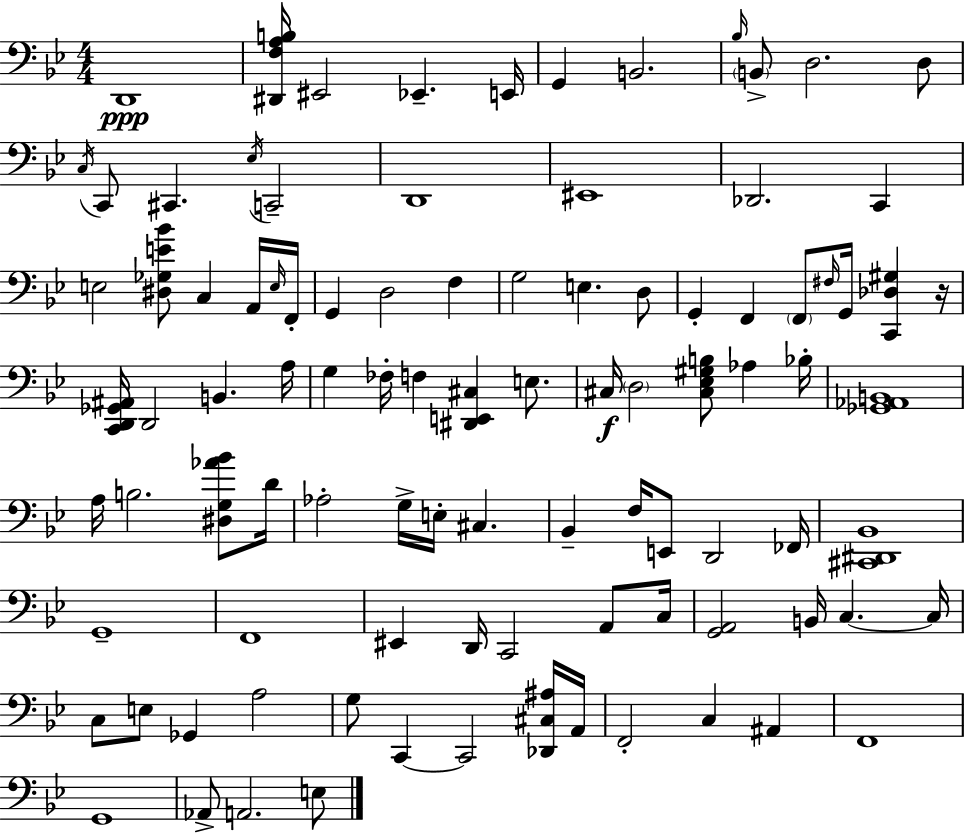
{
  \clef bass
  \numericTimeSignature
  \time 4/4
  \key g \minor
  d,1\ppp | <dis, f a b>16 eis,2 ees,4.-- e,16 | g,4 b,2. | \grace { bes16 } \parenthesize b,8-> d2. d8 | \break \acciaccatura { c16 } c,8 cis,4. \acciaccatura { ees16 } c,2-- | d,1 | eis,1 | des,2. c,4 | \break e2 <dis ges e' bes'>8 c4 a,16 \grace { e16 } f,16-. | g,4 d2 f4 | g2 e4. d8 | g,4-. f,4 \parenthesize f,8 \grace { fis16 } g,16 <c, des gis>4 r16 | \break <c, d, ges, ais,>16 d,2 b,4. a16 | g4 fes16-. f4 <dis, e, cis>4 e8. | cis16\f \parenthesize d2 <cis ees gis b>8 aes4 bes16-. | <ges, aes, b,>1 | \break a16 b2. <dis g aes' bes'>8 d'16 | aes2-. g16-> e16-. cis4. | bes,4-- f16 e,8 d,2 fes,16 | <cis, dis, bes,>1 | \break g,1-- | f,1 | eis,4 d,16 c,2 a,8 c16 | <g, a,>2 b,16 c4.~ c16 | \break c8 e8 ges,4 a2 | g8 c,4~ c,2 <des, cis ais>16 a,16 | f,2-. c4 ais,4 | f,1 | \break g,1 | aes,8-> a,2. e8 | \bar "|."
}